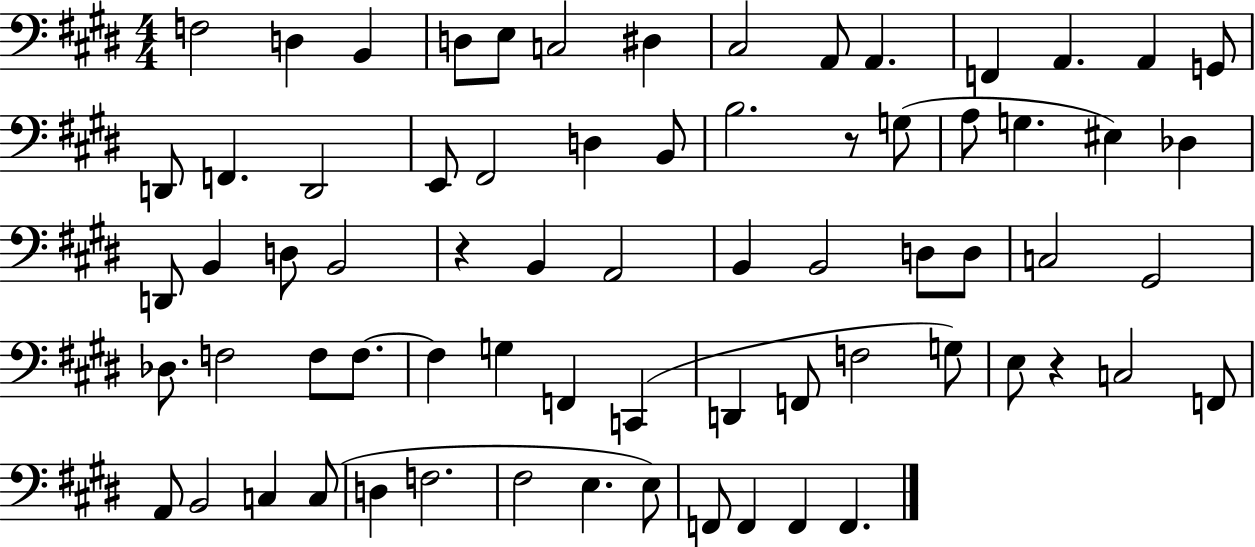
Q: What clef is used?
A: bass